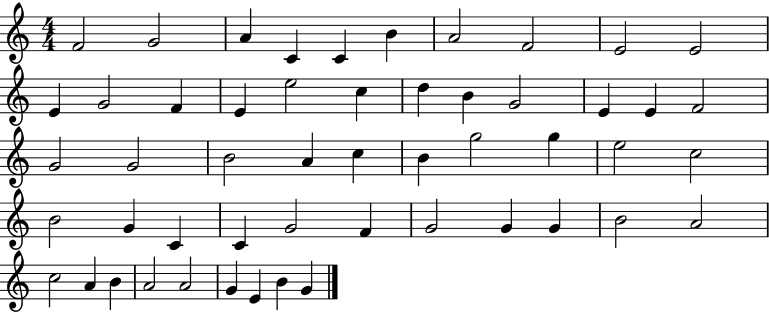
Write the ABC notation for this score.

X:1
T:
M:4/4
L:1/8
K:C
F4 G4 | A2 C2 C2 B2 | A4 F4 | E4 E4 |
E2 G4 F2 | E2 e4 c2 | d2 B2 G4 | E2 E2 F4 |
G4 G4 | B4 A2 c2 | B2 g4 g2 | e4 c4 |
B4 G2 C2 | C2 G4 F2 | G4 G2 G2 | B4 A4 |
c4 A2 B2 | A4 A4 | G2 E2 B2 G2 |]